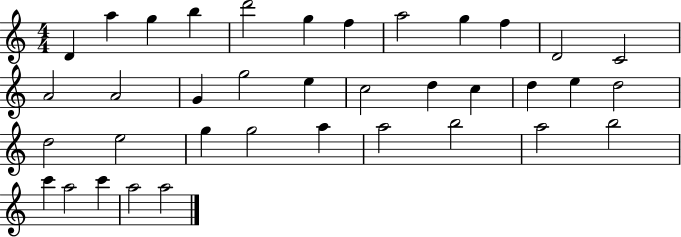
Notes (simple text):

D4/q A5/q G5/q B5/q D6/h G5/q F5/q A5/h G5/q F5/q D4/h C4/h A4/h A4/h G4/q G5/h E5/q C5/h D5/q C5/q D5/q E5/q D5/h D5/h E5/h G5/q G5/h A5/q A5/h B5/h A5/h B5/h C6/q A5/h C6/q A5/h A5/h